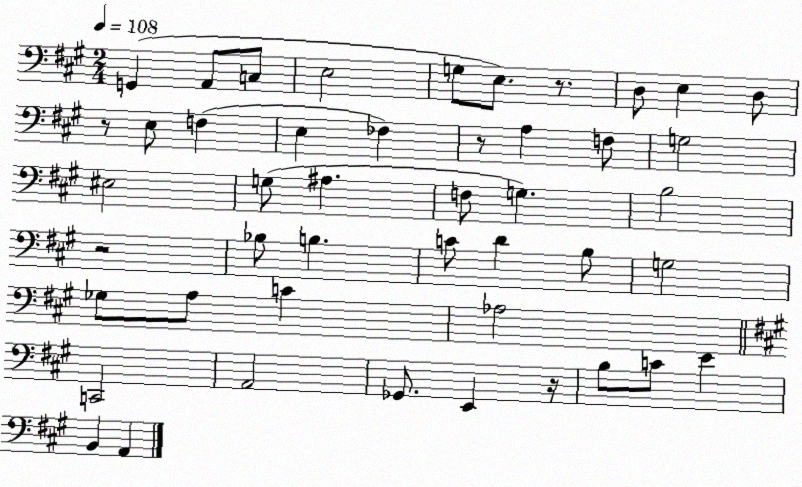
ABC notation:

X:1
T:
M:2/4
L:1/8
Q:1/4=108
K:A clef=bass
(=G,,2 A,, =C, | E,4 | =G, E,3/2) z3/2 | D, E,2 D, |
z E, (=F,2 | E,2 _F,2) | z A,2 =F, | =G,4 |
^E,4 | (=G, ^A,3 | =F, =G,3) | B,4 |
z4 | _B, =B,3 | =C D2 B, | =G,4 |
_G, A, =C2 | _A,4 ||
K:A clef=bass
=C,,4 | A,,4 | _G,,3/2 E,,2 z/2 | B, =C E2 |
B,,2 A,,2 |]